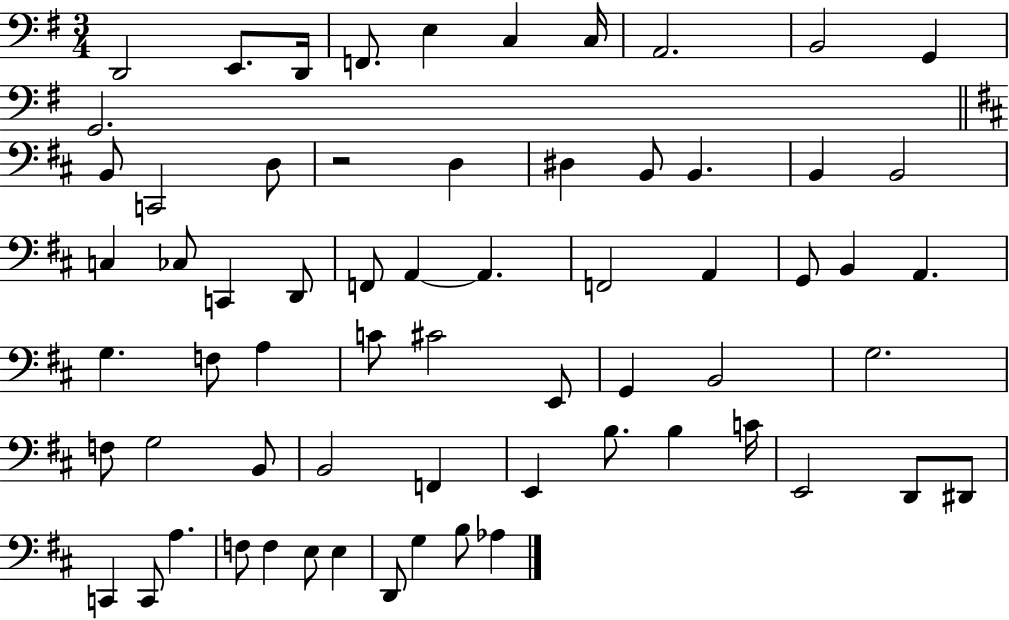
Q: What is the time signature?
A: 3/4